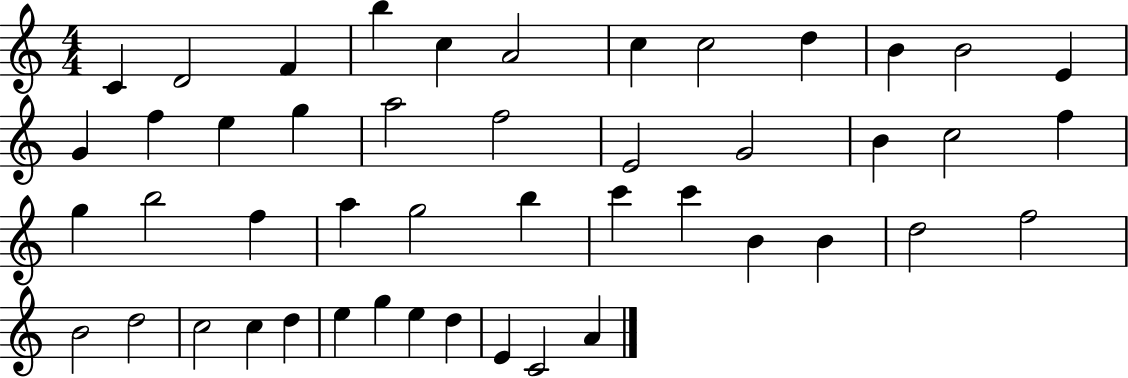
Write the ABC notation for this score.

X:1
T:
M:4/4
L:1/8
K:C
C2 D4 F2 | b2 c2 A4 | c2 c4 d2 | B2 B4 E2 |
G2 f2 e2 g2 | a4 f4 | E4 G4 | B2 c4 f2 |
g2 b4 f2 | a2 g4 b2 | c'2 c'2 B2 B2 | d4 f4 |
B4 d4 | c4 c2 d2 | e2 g2 e2 d2 | E2 C4 A2 |]